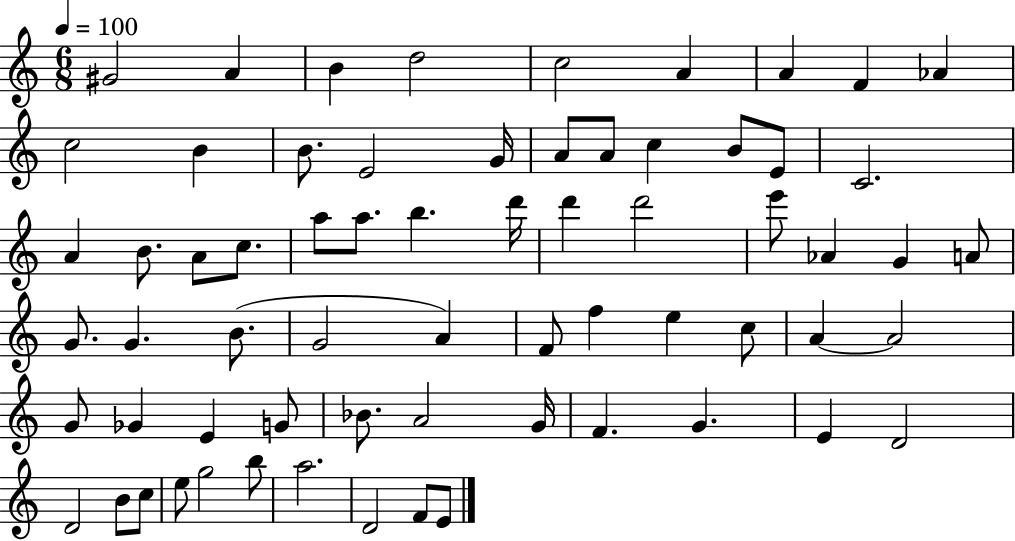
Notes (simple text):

G#4/h A4/q B4/q D5/h C5/h A4/q A4/q F4/q Ab4/q C5/h B4/q B4/e. E4/h G4/s A4/e A4/e C5/q B4/e E4/e C4/h. A4/q B4/e. A4/e C5/e. A5/e A5/e. B5/q. D6/s D6/q D6/h E6/e Ab4/q G4/q A4/e G4/e. G4/q. B4/e. G4/h A4/q F4/e F5/q E5/q C5/e A4/q A4/h G4/e Gb4/q E4/q G4/e Bb4/e. A4/h G4/s F4/q. G4/q. E4/q D4/h D4/h B4/e C5/e E5/e G5/h B5/e A5/h. D4/h F4/e E4/e